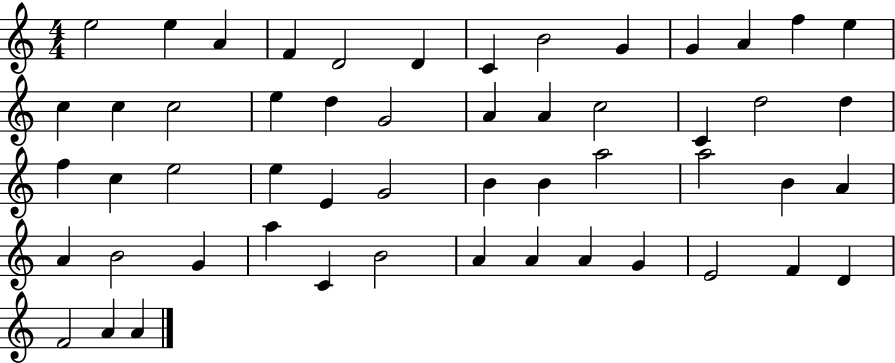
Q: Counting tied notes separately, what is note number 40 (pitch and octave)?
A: G4